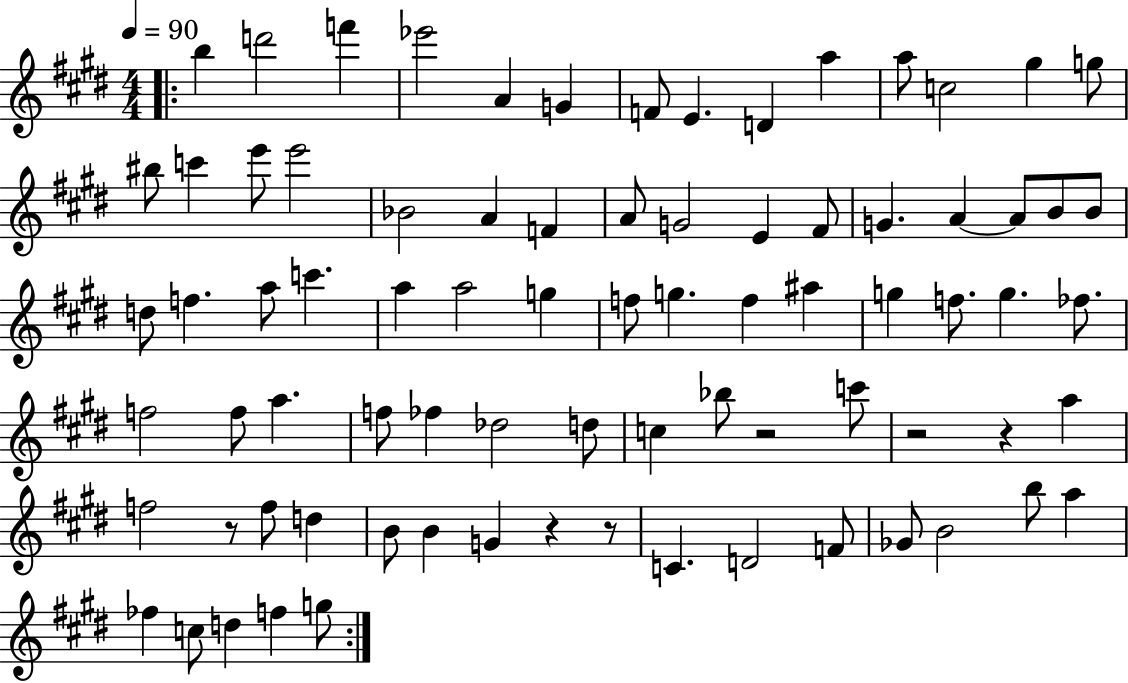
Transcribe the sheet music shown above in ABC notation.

X:1
T:
M:4/4
L:1/8
Q:1/4=90
K:E
|: b2 =d'4 =f'2 | _e'4 A2 =G2 | =F E3 =D2 a2 | a =c4 g2 =g |
^b =c'2 e' e'4 | _B4 A2 =F2 | A =G4 E2 F | =G3 A2- A B B |
=d =f3 a =c'3 | a2 a4 =g2 | =f =g3 =f2 ^a2 | =g2 =f3/2 =g3 _f3/2 |
=f4 =f a3 | =f _f2 _d4 =d | =c2 _b z4 =c' | z4 z2 a2 |
=f4 z =f =d2 | B B2 =G2 z2 z | =C3 =D4 =F | _G B4 b a2 |
_f2 =c =d2 =f2 =g :|